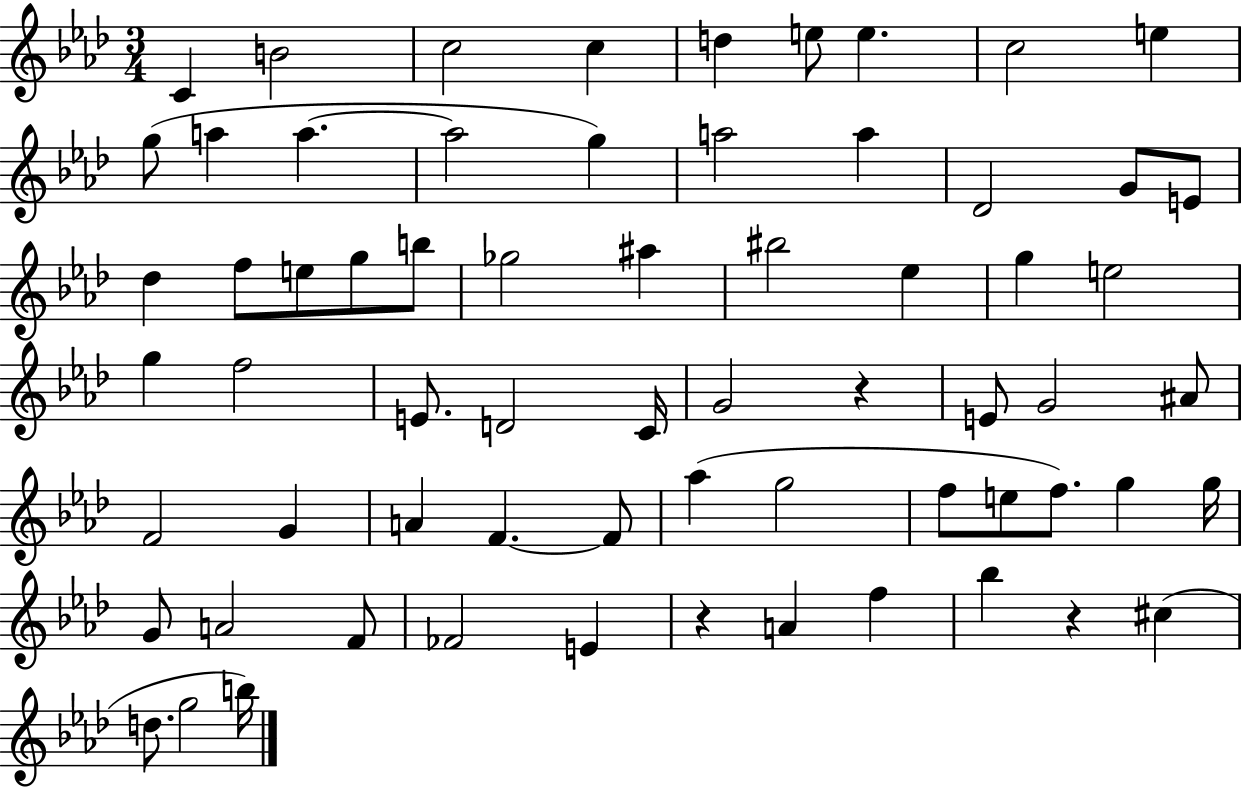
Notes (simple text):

C4/q B4/h C5/h C5/q D5/q E5/e E5/q. C5/h E5/q G5/e A5/q A5/q. A5/h G5/q A5/h A5/q Db4/h G4/e E4/e Db5/q F5/e E5/e G5/e B5/e Gb5/h A#5/q B#5/h Eb5/q G5/q E5/h G5/q F5/h E4/e. D4/h C4/s G4/h R/q E4/e G4/h A#4/e F4/h G4/q A4/q F4/q. F4/e Ab5/q G5/h F5/e E5/e F5/e. G5/q G5/s G4/e A4/h F4/e Fb4/h E4/q R/q A4/q F5/q Bb5/q R/q C#5/q D5/e. G5/h B5/s